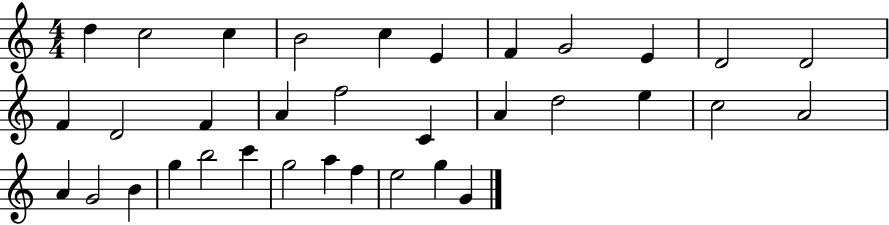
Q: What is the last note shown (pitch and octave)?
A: G4